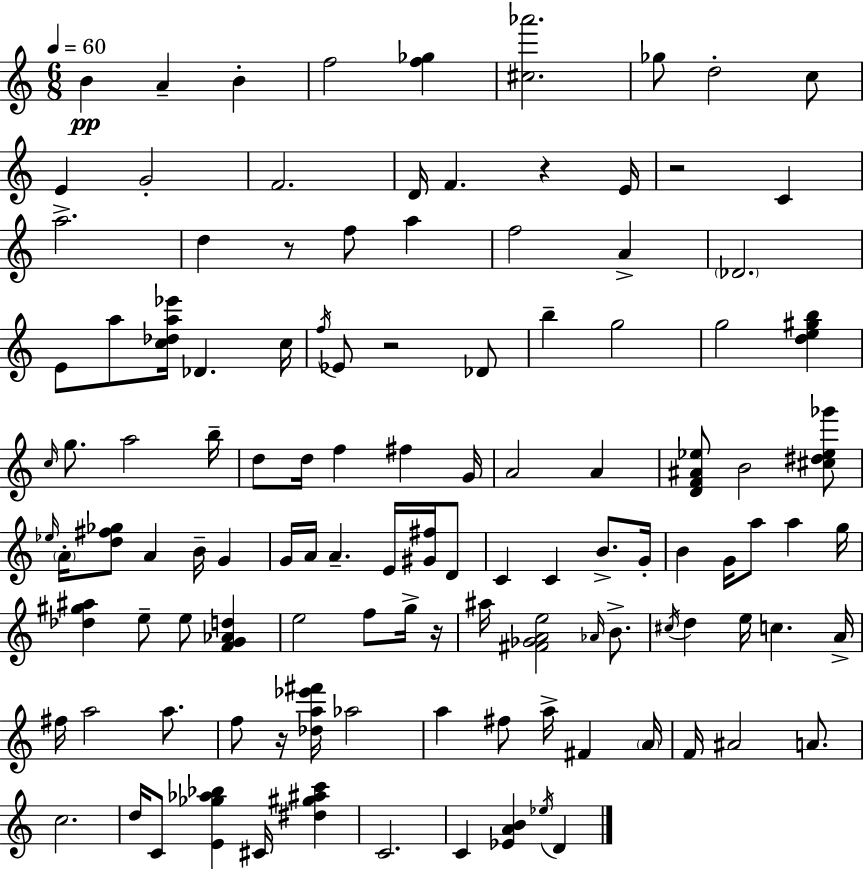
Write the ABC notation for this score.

X:1
T:
M:6/8
L:1/8
Q:1/4=60
K:Am
!pp!B2 !tenuto!A2 .B2 | f4 [f_g]2 | [^c_a']6 | _g .d4 c |
E2 .G4 | F6 | D/2 F3 z2 E/2 | z4 C2 |
!accent!a6 | d2 z f a2 | f4 !accent!A2 | _D6 |
E a [c_da_e']/2 _D3 c/2 | {/f/2} _E z4 _D | !tenuto!b2 g4 | g4 [de^gb]2 |
{c/2} g3/2 a4 !tenuto!b/2 | d d/2 f2 ^f2 G/2 | A4 A2 | [DF^A_e] B4 [^c^d_e_g'] |
{_e/2} .A/2 [d^f_g] A2 !tenuto!B/2 =G2 | G/2 A/2 !tenuto!A3 E/2 [^G^f]/2 D | C2 C2 !accent!B3/2 .G/2 | B2 G/2 a a2 g/2 |
[_d^g^a]2 !tenuto!e e [F=G_A=d]2 | e4 f !accent!g/2 z/2 | ^a/2 [^F_G=Ae]4 {_A/2} !accent!B3/2 | {/^c/2} d2 e/2 =c3 !accent!A/2 |
^f/2 a4 a3/2 | f z/2 [_da_e'^f']/2 _a4 | a2 ^f !accent!a/2 ^F2 A/2 | F/2 ^A4 =A3/2 |
c6 | d/2 C [E_g_a_b]2 ^C/2 [^d^g^a=c']2 | C6 | C2 [_EAB]2 {/_e/2} D2 |]